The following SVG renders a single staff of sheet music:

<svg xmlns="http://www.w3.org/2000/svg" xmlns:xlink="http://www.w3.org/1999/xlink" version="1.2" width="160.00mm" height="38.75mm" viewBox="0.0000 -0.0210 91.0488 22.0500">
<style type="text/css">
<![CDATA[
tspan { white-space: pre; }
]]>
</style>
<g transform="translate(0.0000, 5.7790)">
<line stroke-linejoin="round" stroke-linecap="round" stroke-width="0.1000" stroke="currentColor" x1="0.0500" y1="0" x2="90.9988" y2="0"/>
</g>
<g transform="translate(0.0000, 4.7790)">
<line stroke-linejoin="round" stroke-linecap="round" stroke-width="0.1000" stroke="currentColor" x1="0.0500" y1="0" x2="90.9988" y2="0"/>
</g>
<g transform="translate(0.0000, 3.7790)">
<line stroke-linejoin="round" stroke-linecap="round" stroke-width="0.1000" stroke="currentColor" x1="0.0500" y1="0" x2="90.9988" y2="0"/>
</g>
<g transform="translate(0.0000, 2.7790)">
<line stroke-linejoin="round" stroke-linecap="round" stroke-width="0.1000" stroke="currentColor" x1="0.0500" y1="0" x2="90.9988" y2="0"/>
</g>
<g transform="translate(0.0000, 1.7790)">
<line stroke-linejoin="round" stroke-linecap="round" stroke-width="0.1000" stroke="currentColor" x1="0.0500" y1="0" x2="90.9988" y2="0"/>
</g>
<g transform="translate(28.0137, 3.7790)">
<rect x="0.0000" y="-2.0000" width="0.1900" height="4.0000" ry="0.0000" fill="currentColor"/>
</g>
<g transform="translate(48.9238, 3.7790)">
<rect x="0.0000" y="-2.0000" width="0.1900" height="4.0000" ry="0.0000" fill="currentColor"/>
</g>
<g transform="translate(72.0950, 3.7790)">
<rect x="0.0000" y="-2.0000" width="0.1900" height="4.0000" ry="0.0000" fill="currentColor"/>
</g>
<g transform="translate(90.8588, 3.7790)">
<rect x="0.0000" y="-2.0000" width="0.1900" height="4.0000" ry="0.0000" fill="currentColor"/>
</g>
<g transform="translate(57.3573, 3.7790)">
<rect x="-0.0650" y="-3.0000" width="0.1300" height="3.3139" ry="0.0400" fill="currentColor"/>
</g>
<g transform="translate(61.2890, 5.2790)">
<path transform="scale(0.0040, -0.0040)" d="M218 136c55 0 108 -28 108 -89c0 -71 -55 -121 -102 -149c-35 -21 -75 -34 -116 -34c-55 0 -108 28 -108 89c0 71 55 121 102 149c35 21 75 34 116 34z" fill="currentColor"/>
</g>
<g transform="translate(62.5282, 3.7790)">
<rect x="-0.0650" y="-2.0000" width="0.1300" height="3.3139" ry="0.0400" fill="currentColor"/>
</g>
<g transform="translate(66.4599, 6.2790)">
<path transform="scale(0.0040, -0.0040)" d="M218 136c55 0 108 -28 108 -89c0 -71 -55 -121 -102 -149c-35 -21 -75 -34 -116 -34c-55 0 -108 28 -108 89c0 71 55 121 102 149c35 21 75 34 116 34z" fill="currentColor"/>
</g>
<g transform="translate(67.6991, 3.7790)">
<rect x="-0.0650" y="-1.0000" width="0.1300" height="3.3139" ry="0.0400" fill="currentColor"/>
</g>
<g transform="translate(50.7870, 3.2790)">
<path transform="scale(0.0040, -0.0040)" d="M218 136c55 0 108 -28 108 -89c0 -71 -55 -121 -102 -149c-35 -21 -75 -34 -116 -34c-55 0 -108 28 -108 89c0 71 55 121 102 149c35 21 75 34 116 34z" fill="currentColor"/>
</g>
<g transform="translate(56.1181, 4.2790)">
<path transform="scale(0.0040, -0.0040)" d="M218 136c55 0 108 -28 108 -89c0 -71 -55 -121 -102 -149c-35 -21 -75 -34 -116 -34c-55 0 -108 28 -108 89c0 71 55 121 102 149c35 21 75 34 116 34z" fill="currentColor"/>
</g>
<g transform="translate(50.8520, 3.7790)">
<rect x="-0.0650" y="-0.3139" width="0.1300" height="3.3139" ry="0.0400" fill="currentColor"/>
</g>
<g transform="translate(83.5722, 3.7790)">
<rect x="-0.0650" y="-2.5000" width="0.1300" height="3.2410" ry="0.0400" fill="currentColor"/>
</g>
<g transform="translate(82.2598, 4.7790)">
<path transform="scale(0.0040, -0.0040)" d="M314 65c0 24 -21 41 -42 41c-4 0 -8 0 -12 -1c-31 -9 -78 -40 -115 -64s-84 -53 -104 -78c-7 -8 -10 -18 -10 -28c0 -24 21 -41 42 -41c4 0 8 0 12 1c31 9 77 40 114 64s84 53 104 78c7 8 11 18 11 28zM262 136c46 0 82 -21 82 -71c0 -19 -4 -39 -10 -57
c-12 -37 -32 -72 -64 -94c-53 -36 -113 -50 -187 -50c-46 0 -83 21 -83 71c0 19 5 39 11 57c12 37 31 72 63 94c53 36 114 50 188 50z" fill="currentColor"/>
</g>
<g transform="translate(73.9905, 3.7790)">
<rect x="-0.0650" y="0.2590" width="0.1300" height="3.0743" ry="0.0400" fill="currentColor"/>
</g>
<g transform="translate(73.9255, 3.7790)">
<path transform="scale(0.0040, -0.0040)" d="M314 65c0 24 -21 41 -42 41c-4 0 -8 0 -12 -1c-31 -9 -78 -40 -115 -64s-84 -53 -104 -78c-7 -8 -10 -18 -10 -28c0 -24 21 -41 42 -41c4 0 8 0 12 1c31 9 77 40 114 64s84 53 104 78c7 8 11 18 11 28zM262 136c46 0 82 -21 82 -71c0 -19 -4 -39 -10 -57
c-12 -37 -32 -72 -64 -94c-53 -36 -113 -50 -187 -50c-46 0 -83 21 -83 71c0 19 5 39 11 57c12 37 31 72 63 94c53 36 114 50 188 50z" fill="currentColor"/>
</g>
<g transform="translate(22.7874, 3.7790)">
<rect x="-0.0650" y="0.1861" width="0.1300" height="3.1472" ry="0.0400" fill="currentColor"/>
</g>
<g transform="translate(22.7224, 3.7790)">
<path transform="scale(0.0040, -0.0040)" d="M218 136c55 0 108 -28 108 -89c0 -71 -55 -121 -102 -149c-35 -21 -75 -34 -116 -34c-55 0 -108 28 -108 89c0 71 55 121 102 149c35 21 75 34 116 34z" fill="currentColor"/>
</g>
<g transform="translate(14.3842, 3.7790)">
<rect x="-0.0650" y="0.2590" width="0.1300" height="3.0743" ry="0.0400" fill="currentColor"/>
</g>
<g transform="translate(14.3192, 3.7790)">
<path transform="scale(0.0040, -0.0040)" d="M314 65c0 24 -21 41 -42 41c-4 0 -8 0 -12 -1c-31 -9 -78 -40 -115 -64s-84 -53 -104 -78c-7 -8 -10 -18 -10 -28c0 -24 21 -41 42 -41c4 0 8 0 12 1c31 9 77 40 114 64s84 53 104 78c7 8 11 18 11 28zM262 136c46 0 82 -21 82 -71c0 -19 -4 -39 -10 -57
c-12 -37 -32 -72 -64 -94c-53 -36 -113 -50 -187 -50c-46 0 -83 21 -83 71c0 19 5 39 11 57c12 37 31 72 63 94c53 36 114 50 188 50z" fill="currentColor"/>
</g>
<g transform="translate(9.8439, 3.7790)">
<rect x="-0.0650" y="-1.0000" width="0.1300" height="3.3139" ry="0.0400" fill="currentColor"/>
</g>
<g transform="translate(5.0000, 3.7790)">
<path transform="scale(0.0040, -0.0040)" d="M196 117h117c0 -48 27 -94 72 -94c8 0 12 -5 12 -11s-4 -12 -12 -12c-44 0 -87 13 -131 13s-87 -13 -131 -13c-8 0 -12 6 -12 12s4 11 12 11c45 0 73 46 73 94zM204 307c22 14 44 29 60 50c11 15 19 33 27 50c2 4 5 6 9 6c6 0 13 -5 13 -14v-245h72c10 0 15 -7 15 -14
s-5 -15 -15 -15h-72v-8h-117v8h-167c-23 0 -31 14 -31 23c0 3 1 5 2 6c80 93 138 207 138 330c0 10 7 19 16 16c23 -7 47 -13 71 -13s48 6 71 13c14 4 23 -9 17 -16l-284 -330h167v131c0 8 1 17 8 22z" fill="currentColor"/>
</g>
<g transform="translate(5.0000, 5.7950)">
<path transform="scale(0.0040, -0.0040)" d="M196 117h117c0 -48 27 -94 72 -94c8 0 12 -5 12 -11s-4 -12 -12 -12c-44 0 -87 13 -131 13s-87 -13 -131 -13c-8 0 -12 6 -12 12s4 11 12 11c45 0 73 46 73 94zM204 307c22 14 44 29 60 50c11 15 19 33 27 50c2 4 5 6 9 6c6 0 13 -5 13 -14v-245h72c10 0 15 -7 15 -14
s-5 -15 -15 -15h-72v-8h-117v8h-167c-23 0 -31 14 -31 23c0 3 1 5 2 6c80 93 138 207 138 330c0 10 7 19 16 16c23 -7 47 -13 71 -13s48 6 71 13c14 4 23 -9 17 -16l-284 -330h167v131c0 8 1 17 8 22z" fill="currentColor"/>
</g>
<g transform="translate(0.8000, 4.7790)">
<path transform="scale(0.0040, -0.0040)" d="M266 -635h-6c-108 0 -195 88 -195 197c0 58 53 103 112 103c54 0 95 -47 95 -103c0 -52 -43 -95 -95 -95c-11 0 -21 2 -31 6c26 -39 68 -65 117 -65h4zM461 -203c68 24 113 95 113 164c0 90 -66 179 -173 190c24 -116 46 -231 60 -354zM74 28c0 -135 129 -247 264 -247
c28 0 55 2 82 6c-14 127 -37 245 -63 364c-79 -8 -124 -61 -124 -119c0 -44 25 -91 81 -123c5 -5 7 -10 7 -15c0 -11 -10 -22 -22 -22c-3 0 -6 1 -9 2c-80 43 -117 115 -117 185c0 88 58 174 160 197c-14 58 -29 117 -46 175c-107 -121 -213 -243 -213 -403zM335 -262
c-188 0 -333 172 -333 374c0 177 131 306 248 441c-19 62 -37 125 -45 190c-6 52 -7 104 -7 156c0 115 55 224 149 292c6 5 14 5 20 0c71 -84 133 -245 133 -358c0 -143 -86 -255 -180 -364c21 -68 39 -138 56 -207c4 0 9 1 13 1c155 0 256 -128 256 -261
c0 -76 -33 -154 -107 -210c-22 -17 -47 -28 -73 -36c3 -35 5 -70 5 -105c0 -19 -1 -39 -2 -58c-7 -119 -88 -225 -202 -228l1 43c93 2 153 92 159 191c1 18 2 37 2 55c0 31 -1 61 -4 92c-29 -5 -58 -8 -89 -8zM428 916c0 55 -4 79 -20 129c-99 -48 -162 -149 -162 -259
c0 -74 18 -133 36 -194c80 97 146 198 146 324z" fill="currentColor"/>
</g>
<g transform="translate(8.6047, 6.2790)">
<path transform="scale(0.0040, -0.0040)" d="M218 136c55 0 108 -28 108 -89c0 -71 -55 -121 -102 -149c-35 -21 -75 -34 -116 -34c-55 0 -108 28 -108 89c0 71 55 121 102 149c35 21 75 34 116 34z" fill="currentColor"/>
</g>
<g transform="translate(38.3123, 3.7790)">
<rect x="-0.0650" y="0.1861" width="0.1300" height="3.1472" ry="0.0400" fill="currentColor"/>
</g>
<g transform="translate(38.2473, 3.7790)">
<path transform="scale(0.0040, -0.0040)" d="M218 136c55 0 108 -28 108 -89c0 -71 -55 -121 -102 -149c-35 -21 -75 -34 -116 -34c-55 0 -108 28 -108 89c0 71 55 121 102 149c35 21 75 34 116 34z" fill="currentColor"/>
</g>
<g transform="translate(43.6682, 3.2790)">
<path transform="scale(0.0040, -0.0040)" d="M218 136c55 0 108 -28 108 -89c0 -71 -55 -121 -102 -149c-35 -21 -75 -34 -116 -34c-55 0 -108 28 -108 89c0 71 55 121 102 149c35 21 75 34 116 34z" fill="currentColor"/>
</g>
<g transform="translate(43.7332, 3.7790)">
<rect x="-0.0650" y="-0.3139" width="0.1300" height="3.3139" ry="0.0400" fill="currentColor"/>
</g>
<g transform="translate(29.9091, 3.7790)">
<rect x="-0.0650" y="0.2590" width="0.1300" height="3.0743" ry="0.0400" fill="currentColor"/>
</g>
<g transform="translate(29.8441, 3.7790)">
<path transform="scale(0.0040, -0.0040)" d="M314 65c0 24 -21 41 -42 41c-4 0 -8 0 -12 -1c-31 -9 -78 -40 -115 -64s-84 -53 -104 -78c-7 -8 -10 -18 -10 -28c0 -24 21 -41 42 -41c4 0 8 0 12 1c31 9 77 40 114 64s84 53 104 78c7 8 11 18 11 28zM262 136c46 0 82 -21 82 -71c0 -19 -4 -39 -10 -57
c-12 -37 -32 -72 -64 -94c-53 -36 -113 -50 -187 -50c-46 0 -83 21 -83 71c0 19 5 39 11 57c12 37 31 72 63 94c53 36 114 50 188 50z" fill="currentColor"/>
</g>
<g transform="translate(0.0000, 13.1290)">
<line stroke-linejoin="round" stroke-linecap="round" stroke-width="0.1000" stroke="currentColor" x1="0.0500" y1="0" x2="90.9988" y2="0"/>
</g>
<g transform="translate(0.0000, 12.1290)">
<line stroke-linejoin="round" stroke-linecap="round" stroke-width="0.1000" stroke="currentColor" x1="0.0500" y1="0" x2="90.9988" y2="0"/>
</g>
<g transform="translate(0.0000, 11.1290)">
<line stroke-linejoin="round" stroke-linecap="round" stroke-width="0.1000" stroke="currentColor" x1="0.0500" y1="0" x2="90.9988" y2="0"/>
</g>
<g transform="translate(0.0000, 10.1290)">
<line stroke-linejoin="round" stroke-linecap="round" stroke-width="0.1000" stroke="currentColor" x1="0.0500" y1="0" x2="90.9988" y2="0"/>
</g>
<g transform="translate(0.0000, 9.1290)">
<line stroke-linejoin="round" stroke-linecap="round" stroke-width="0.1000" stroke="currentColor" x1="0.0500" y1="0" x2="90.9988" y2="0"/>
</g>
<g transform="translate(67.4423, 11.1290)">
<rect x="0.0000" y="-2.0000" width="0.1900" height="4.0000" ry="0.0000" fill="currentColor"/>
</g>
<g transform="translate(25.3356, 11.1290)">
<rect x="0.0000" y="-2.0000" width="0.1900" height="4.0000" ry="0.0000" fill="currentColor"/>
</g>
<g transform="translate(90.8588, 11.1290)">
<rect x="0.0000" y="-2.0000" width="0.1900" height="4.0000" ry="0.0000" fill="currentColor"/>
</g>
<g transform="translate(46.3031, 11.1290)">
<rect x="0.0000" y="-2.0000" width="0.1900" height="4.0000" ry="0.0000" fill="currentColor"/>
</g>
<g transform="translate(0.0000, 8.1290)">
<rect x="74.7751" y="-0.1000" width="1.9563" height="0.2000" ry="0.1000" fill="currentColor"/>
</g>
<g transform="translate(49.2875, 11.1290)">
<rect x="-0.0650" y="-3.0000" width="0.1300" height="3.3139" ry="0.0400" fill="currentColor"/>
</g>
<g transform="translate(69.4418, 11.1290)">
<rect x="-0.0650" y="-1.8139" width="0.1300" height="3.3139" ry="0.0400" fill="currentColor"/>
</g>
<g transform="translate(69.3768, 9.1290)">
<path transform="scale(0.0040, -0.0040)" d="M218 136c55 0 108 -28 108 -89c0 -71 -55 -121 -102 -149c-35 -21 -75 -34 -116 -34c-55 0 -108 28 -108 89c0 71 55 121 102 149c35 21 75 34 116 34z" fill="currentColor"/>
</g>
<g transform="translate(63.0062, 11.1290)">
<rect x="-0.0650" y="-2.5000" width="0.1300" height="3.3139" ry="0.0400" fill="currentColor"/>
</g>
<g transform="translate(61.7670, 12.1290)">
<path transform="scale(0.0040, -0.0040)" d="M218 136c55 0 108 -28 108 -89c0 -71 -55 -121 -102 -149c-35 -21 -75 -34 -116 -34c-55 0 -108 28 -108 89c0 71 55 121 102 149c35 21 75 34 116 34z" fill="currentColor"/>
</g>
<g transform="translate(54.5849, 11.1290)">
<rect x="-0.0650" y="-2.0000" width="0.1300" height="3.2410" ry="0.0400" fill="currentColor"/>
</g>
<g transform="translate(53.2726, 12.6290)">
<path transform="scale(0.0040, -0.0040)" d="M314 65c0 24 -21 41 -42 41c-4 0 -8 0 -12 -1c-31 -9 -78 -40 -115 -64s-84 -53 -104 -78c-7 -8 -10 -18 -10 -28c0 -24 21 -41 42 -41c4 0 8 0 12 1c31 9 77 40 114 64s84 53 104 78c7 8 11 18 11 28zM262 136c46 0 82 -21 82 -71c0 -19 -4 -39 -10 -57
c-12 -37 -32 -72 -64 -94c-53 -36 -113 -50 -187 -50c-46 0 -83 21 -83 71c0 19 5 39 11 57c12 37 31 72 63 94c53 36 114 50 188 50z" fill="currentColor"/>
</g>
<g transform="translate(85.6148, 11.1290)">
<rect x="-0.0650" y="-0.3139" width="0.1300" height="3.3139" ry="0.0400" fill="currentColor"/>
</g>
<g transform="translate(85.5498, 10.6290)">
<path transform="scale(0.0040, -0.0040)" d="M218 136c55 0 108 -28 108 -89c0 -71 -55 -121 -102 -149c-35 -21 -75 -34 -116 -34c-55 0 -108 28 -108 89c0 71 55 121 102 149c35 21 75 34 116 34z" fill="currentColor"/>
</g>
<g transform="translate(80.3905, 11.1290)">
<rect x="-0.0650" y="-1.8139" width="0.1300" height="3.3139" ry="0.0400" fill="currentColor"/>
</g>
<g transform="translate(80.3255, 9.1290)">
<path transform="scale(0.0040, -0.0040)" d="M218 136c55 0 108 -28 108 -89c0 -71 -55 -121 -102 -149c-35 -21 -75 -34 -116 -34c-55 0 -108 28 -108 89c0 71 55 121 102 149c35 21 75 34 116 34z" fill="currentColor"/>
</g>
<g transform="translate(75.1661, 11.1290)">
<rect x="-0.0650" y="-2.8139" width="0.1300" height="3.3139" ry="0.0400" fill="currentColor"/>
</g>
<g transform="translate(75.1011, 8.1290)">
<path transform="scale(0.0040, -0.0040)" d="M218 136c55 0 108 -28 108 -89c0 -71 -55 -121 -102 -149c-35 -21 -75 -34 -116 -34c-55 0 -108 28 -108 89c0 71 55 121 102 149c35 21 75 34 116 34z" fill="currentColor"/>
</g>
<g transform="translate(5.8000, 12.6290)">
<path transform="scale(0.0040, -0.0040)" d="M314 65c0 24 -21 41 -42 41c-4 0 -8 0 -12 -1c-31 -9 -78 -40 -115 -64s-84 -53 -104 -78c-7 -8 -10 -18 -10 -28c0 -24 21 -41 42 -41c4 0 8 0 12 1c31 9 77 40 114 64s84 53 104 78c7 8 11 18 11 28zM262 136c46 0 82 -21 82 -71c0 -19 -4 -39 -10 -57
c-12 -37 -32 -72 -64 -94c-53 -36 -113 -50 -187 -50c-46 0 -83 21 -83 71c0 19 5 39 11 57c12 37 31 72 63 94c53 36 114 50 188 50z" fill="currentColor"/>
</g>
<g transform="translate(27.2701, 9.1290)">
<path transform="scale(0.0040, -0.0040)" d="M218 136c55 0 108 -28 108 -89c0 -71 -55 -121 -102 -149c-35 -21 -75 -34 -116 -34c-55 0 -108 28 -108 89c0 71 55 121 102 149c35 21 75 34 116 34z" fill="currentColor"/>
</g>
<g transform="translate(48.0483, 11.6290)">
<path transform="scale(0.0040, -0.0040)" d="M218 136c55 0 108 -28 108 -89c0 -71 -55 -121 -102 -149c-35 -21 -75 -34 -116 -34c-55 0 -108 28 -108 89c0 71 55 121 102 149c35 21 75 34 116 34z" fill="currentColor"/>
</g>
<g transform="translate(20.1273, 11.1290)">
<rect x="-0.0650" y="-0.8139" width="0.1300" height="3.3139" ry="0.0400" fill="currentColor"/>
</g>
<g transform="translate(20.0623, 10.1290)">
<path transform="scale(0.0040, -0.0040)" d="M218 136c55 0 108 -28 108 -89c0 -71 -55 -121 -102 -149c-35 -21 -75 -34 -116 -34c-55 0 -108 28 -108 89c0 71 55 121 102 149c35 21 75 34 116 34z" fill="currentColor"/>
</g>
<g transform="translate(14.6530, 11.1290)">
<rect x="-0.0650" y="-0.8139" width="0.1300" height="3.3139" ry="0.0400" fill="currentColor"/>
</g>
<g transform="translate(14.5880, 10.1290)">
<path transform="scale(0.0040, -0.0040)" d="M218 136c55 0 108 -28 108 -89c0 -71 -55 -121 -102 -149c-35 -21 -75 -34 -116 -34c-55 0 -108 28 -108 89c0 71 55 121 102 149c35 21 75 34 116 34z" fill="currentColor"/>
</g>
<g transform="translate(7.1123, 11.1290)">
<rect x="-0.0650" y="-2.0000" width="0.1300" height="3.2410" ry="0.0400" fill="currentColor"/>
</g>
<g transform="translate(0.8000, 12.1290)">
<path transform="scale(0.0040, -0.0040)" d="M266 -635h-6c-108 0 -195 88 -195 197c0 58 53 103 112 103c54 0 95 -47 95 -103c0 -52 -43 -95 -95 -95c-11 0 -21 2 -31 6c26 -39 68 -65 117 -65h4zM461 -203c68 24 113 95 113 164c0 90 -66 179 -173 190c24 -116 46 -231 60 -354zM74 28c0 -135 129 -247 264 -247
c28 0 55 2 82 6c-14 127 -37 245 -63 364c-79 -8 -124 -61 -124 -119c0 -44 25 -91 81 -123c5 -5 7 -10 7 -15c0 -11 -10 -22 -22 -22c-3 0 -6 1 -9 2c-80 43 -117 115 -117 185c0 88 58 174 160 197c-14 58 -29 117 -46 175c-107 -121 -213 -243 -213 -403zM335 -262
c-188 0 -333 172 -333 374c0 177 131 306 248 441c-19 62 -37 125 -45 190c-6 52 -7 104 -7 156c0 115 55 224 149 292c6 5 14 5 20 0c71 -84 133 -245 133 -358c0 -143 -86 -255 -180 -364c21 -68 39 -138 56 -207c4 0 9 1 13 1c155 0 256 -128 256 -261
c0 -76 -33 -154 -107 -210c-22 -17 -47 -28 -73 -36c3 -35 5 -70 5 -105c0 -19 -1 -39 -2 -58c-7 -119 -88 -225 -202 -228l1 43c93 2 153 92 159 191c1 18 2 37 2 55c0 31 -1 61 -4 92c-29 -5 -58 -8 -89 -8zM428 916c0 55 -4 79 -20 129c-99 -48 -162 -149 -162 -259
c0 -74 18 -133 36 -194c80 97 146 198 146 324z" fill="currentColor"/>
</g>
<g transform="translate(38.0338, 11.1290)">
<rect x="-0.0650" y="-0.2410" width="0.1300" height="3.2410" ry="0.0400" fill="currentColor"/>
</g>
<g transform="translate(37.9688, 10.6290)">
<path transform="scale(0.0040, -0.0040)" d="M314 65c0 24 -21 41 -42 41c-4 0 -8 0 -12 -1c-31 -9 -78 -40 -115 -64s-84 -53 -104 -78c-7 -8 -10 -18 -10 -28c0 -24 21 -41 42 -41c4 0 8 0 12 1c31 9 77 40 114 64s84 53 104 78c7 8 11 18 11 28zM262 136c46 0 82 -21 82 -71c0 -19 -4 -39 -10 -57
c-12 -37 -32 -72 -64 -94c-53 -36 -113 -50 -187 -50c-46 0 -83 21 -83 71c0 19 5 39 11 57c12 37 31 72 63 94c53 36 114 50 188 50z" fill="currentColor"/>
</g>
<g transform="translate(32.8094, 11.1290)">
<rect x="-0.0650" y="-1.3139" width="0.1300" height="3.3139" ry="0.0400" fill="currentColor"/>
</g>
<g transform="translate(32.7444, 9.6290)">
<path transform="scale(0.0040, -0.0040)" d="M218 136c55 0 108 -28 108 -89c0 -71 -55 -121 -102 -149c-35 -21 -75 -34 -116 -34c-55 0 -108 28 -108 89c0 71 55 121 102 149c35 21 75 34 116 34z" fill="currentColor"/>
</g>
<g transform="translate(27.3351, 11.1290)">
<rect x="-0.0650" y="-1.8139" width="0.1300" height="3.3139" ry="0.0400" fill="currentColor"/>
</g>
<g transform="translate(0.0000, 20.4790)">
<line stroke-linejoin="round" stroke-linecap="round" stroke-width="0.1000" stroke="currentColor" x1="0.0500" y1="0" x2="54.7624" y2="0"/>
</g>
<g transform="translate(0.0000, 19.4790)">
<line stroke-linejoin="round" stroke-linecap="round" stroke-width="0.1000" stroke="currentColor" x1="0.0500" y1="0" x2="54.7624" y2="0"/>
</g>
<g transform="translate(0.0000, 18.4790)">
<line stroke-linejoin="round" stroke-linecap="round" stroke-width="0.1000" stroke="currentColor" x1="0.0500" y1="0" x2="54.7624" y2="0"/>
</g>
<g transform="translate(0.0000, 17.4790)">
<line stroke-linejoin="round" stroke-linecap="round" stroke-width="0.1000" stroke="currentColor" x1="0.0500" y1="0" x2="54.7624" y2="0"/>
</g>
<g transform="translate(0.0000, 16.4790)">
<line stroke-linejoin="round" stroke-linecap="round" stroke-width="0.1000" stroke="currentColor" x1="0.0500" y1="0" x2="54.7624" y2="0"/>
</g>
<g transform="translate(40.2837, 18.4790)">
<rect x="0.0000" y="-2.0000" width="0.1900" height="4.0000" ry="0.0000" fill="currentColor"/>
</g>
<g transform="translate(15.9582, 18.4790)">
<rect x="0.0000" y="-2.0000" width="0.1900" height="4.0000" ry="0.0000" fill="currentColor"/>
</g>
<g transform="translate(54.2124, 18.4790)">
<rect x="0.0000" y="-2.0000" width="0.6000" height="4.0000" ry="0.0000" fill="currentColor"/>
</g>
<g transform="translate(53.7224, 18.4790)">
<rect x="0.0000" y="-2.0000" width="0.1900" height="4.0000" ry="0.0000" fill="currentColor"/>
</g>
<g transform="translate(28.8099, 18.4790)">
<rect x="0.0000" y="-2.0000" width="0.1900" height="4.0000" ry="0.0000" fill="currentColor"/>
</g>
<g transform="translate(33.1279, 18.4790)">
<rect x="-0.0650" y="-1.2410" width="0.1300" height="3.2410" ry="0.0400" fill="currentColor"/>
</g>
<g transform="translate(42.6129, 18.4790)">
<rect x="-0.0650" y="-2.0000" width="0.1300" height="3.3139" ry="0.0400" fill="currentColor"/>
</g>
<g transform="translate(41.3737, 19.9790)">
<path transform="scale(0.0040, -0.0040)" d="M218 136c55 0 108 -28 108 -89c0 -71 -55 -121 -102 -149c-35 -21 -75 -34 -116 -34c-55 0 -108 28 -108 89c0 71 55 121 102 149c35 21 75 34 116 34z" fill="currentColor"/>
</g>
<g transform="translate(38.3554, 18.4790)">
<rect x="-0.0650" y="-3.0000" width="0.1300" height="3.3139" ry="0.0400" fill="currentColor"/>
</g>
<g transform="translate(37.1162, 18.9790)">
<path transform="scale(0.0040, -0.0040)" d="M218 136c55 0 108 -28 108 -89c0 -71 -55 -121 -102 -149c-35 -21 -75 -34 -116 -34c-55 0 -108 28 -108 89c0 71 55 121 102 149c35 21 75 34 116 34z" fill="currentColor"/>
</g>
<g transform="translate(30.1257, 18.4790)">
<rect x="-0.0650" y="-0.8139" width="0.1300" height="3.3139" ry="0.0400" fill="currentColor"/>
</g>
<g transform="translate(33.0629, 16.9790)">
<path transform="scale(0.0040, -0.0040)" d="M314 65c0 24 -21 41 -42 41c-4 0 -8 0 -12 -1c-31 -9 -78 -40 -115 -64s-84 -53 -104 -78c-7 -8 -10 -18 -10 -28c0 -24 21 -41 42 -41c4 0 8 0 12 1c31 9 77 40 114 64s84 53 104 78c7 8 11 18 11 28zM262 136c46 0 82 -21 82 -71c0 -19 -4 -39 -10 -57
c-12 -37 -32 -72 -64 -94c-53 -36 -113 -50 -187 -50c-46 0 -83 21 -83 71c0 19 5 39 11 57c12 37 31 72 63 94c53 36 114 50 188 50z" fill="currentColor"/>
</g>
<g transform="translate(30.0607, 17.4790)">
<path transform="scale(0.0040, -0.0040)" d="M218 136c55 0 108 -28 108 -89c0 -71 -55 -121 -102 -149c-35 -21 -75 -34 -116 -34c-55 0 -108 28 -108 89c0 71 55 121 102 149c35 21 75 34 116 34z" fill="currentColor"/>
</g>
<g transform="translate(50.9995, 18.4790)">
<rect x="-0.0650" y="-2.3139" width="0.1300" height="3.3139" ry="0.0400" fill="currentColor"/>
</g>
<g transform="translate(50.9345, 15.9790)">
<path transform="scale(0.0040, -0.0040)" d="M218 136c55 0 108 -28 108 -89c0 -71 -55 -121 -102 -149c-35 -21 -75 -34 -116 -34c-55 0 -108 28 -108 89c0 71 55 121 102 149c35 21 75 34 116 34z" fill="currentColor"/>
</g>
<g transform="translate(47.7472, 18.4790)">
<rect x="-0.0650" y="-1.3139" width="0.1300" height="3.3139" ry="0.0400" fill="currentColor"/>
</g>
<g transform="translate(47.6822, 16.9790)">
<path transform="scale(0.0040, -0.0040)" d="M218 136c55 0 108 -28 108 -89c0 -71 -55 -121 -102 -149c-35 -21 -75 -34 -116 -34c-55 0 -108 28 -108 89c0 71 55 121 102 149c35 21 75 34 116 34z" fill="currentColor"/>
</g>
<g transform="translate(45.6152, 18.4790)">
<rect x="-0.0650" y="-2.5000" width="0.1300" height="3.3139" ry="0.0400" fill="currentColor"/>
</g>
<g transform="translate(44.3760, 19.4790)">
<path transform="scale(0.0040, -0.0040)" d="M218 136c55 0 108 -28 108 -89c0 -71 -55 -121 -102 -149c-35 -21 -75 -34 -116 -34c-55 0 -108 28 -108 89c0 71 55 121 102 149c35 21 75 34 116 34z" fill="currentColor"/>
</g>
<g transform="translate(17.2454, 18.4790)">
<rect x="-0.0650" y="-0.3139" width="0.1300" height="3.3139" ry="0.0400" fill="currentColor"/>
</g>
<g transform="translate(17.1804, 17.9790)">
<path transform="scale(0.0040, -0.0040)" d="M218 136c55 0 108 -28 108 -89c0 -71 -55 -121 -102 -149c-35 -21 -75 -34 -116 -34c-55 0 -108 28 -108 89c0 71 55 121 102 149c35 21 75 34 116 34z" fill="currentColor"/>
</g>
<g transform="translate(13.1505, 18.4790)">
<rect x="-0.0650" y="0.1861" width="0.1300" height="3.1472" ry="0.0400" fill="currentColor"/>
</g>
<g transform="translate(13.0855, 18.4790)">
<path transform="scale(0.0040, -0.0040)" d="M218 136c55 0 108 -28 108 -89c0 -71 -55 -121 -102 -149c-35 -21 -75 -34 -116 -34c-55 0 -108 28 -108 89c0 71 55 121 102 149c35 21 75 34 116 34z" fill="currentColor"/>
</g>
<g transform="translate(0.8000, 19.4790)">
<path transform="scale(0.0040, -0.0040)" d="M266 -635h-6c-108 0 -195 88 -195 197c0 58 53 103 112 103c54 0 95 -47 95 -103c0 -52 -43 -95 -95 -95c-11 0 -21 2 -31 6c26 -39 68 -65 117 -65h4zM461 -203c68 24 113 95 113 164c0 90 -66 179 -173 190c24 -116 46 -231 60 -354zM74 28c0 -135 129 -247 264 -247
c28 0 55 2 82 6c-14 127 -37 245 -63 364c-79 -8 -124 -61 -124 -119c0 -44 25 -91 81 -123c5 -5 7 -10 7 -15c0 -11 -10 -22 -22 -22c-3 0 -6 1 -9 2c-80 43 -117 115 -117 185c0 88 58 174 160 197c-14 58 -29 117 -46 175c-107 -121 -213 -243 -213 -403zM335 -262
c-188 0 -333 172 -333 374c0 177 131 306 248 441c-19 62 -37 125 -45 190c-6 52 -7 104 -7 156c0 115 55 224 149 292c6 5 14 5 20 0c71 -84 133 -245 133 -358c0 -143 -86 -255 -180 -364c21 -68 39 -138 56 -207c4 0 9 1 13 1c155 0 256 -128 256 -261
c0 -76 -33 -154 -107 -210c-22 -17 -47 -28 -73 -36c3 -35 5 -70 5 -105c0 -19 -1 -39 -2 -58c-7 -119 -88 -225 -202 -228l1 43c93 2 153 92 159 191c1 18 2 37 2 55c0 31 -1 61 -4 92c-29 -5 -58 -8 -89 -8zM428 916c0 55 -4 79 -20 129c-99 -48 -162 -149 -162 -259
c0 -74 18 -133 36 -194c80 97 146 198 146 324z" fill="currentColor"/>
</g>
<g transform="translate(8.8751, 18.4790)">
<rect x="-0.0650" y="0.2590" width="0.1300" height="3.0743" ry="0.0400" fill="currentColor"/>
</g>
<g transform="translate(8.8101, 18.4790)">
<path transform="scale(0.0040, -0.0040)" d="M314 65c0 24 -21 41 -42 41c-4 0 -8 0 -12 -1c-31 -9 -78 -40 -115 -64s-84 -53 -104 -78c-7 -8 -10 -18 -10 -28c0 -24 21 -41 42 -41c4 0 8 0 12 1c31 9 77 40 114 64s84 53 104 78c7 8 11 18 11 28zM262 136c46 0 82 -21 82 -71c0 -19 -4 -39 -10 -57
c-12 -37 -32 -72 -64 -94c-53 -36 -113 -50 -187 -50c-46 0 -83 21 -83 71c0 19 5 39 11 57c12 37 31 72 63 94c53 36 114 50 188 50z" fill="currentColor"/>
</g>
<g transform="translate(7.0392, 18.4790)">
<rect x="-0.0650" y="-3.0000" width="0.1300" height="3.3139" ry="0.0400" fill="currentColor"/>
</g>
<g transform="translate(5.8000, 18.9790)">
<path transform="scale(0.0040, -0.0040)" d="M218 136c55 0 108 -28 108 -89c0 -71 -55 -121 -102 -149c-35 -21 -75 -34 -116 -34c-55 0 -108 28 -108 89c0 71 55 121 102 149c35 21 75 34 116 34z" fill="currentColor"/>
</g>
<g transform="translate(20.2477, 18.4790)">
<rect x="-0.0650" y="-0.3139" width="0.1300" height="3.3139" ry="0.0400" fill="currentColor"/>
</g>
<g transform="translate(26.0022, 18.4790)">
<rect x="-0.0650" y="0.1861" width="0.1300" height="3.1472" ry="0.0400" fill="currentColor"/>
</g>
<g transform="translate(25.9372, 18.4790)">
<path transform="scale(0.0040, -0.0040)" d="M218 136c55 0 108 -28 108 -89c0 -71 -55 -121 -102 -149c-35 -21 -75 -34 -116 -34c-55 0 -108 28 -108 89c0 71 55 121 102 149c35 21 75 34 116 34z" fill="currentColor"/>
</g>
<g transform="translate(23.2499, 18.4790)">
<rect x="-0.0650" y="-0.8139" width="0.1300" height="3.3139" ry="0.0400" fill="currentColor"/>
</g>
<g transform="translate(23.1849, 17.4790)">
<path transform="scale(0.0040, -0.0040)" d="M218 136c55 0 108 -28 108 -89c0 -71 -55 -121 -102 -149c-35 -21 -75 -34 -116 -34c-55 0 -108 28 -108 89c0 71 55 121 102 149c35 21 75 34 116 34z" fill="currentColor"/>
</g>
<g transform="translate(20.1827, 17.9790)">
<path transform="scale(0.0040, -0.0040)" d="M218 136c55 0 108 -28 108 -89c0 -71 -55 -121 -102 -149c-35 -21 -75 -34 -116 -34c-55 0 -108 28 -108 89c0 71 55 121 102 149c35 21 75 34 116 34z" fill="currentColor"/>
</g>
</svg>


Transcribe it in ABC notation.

X:1
T:
M:4/4
L:1/8
K:C
D2 B4 B2 | B4 B2 c2 | c2 A2 F2 D2 | B4 G4 |
F4 d2 d2 | f2 e2 c4 | A2 F4 G2 | f2 a2 f2 c2 |
A2 B4 B2 | c2 c2 d2 B2 | d2 e4 A2 | F2 G2 e2 g2 |]